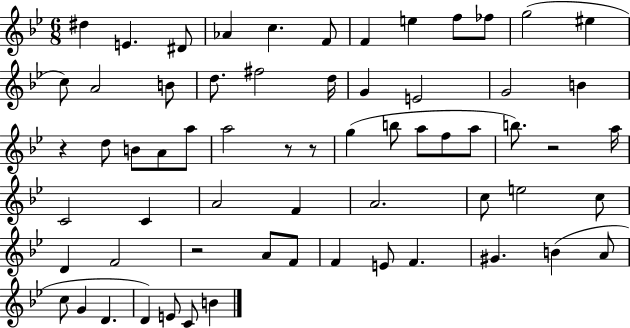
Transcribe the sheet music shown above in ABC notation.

X:1
T:
M:6/8
L:1/8
K:Bb
^d2 =E3 ^D | _A2 c3 F | F2 =e2 f _f | (g4 ^e2 |
c) A4 =B | d3/2 ^f4 d/2 | G2 =E4 | G4 =B2 |
z2 d =B A a | a4 z z | (g2 =b a f a | =b3/2) z4 a/2 |
C4 C2 | A4 F2 | A6 | c =e4 c |
D2 F4 | z4 A F | F2 =E F3 | ^G3 (=B2 A |
c G2 D3 | D2) =E C =B2 |]